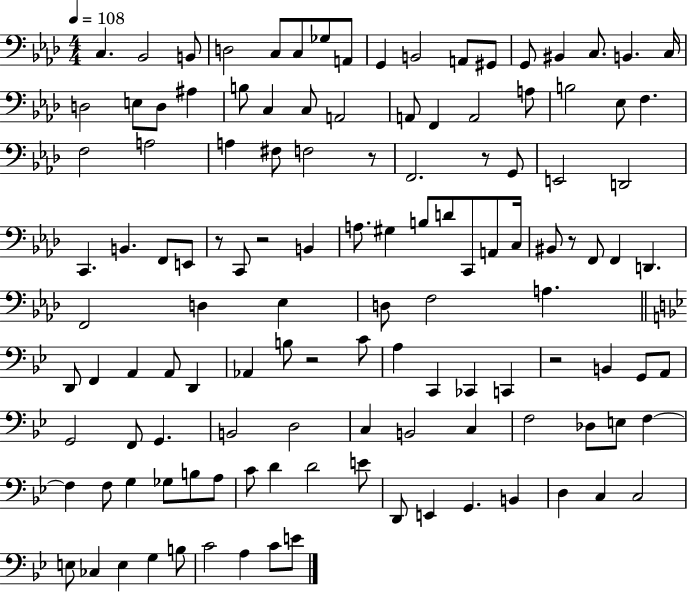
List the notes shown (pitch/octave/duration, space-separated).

C3/q. Bb2/h B2/e D3/h C3/e C3/e Gb3/e A2/e G2/q B2/h A2/e G#2/e G2/e B#2/q C3/e. B2/q. C3/s D3/h E3/e D3/e A#3/q B3/e C3/q C3/e A2/h A2/e F2/q A2/h A3/e B3/h Eb3/e F3/q. F3/h A3/h A3/q F#3/e F3/h R/e F2/h. R/e G2/e E2/h D2/h C2/q. B2/q. F2/e E2/e R/e C2/e R/h B2/q A3/e. G#3/q B3/e D4/e C2/e A2/e C3/s B#2/e R/e F2/e F2/q D2/q. F2/h D3/q Eb3/q D3/e F3/h A3/q. D2/e F2/q A2/q A2/e D2/q Ab2/q B3/e R/h C4/e A3/q C2/q Cb2/q C2/q R/h B2/q G2/e A2/e G2/h F2/e G2/q. B2/h D3/h C3/q B2/h C3/q F3/h Db3/e E3/e F3/q F3/q F3/e G3/q Gb3/e B3/e A3/e C4/e D4/q D4/h E4/e D2/e E2/q G2/q. B2/q D3/q C3/q C3/h E3/e Cb3/q E3/q G3/q B3/e C4/h A3/q C4/e E4/e